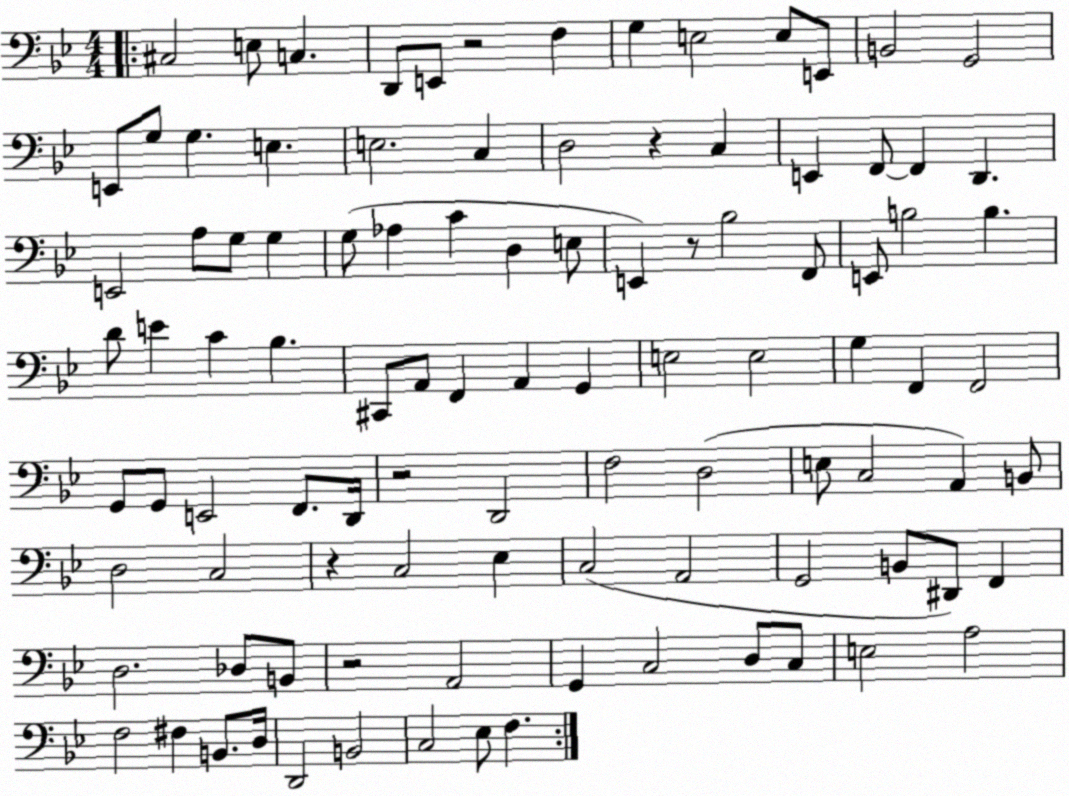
X:1
T:
M:4/4
L:1/8
K:Bb clef=bass
|: ^C,4 =E, =C,3 | D,, =E,, z4 F,2 | G,2 =E,4 =E, =E,, | =B,,4 G,,4 |
=E,, G, G,3 =E,3 | =E,6 C,2 | D,4 z2 C,2 | =E,,2 F,,- F,,2 D,,3 |
=E,,4 A, G, G,2 | (G, _A,2 C2 D,2 =E, | =E,,2) z B,4 F,, | =E,, =B,4 =B,3 |
D =E2 C2 B,3 | ^C,, A,, F,,2 A,,2 G,,2 | =E,4 =E,4 | G,2 F,,2 F,,4 |
G,, G,, =E,,4 F,,3/2 D,,/2 | z4 D,,4 | F,4 (D,4 | =E, C,4 A,,2) =B,, |
D,4 C,4 | z2 C,4 E,2 | (C,4 A,,4 | G,,4 =B,, ^D,,) F,,2 |
D,6 _D, =B,, | z4 A,,4 | G,,2 C,4 D, C, | =E,4 A,4 |
F,4 ^F,2 =B,,3/2 D,/2 | D,,4 =B,,4 | C,4 E, F,3 :|